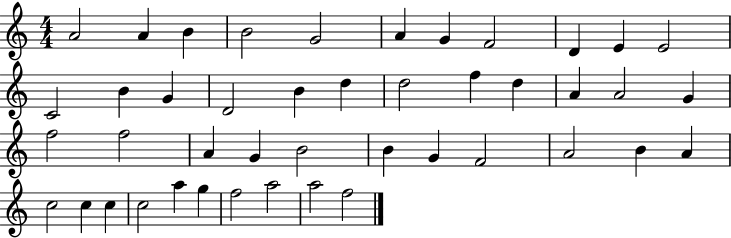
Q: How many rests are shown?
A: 0